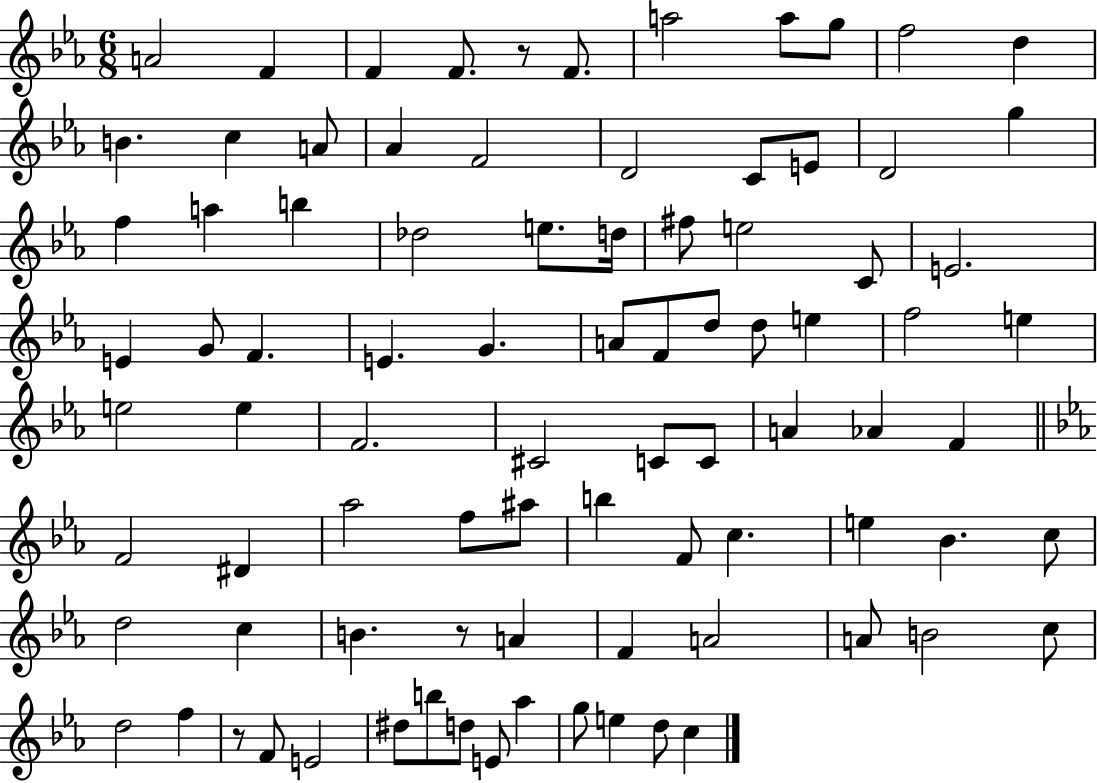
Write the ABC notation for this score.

X:1
T:
M:6/8
L:1/8
K:Eb
=A4 F2 | F2 F3/2 z F3/2 | =a4 =a g | f4 d2 |
=B3 c2 =A | A2 F4 | D4 C =E | D4 g2 |
f2 =a2 =b2 | _d4 =e3/2 =d/2 | ^f =e4 C | =E6 |
=E2 G F3 | =E3 G3 | =A F d d =e2 | f4 =e2 |
=e4 =e2 | F6 | ^C4 =C =C | =A2 _A2 F2 ||
K:Eb
F4 ^D2 | a4 f ^a | =b2 F c3 | =e2 B3 c |
d4 c2 | =B3 z =A2 | F2 =A4 | =A =B4 c |
d4 f2 | z F =E4 | ^d =b =d =E a2 | g =e2 d c2 |]